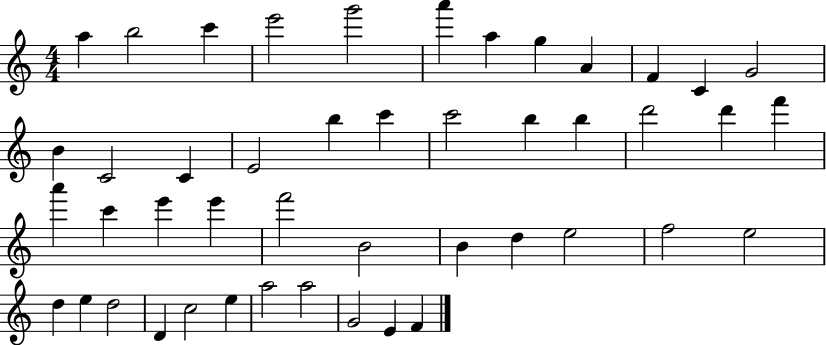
A5/q B5/h C6/q E6/h G6/h A6/q A5/q G5/q A4/q F4/q C4/q G4/h B4/q C4/h C4/q E4/h B5/q C6/q C6/h B5/q B5/q D6/h D6/q F6/q A6/q C6/q E6/q E6/q F6/h B4/h B4/q D5/q E5/h F5/h E5/h D5/q E5/q D5/h D4/q C5/h E5/q A5/h A5/h G4/h E4/q F4/q